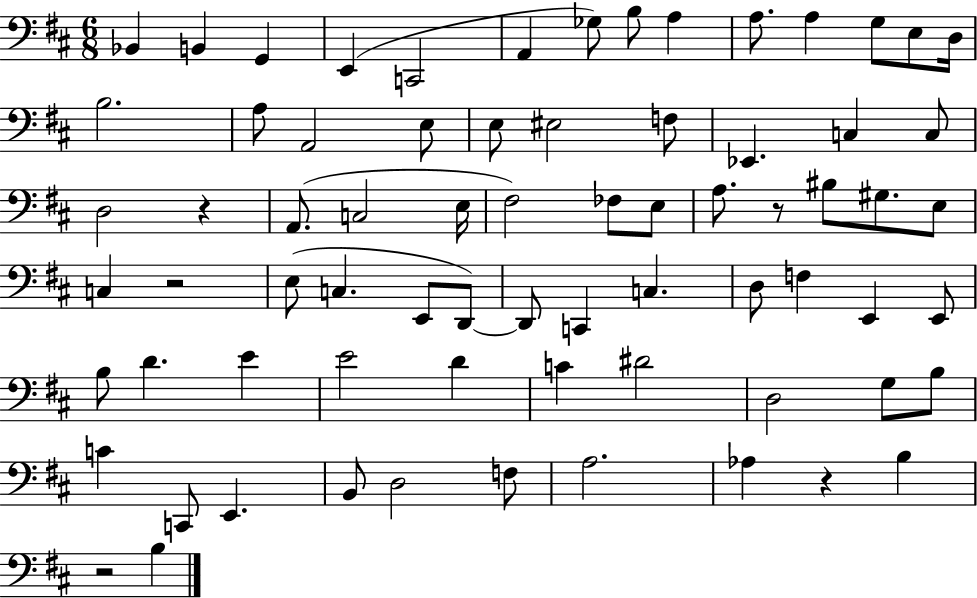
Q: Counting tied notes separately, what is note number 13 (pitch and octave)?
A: E3